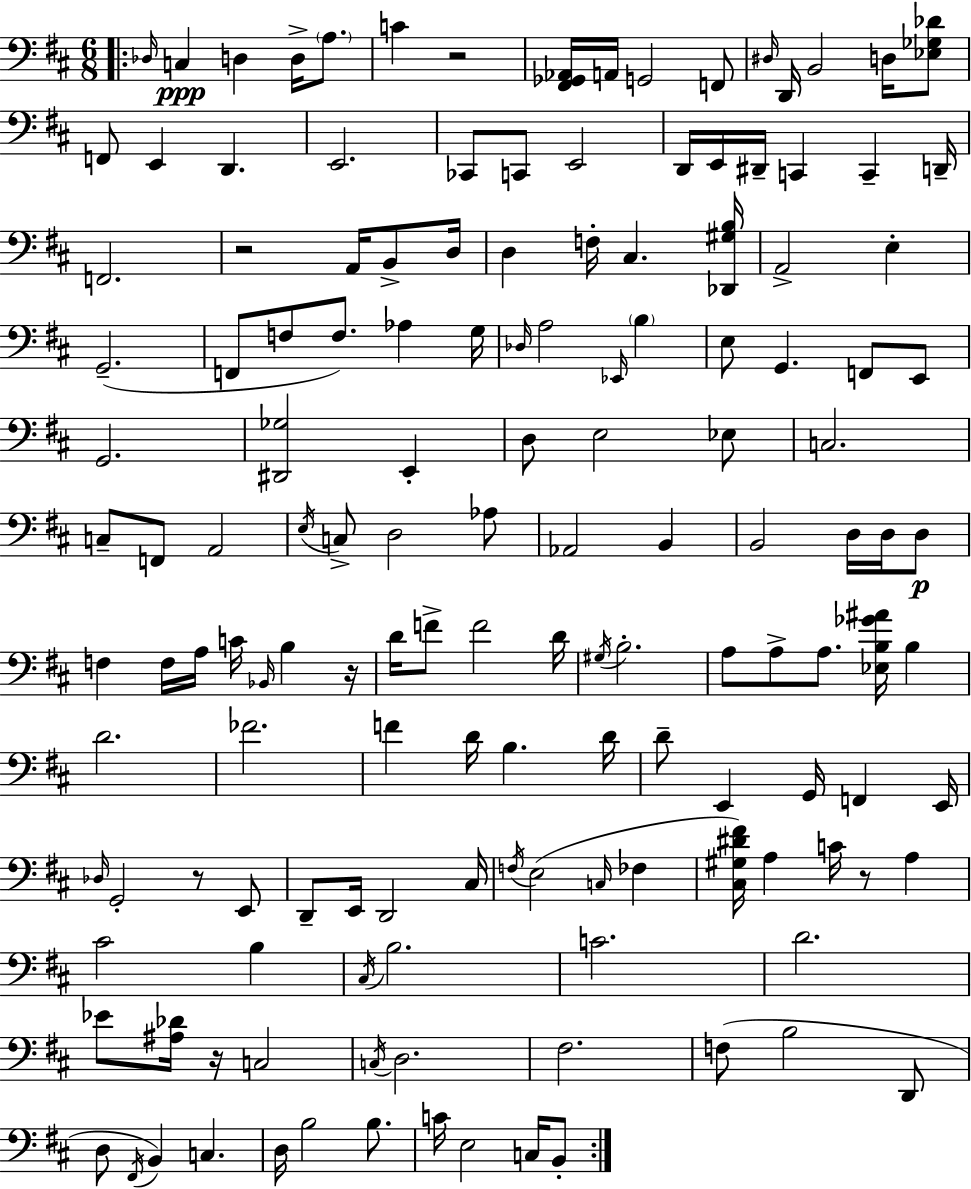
{
  \clef bass
  \numericTimeSignature
  \time 6/8
  \key d \major
  \repeat volta 2 { \bar ".|:" \grace { des16 }\ppp c4 d4 d16-> \parenthesize a8. | c'4 r2 | <fis, ges, aes,>16 a,16 g,2 f,8 | \grace { dis16 } d,16 b,2 d16 <ees ges des'>8 | \break f,8 e,4 d,4. | e,2. | ces,8 c,8 e,2 | d,16 e,16 dis,16-- c,4 c,4-- d,16-- | \break f,2. | r2 a,16 b,8-> d16 | d4 f16-. cis4. <des, gis b>16 | a,2-> e4-. | \break g,2.--( | f,8 f8 f8.) aes4 g16 | \grace { des16 } a2 \grace { ees,16 } \parenthesize b4 | e8 g,4. f,8 e,8 | \break g,2. | <dis, ges>2 e,4-. | d8 e2 ees8 | c2. | \break c8-- f,8 a,2 | \acciaccatura { e16 } c8-> d2 aes8 | aes,2 b,4 | b,2 d16 d16 d8\p | \break f4 f16 a16 c'16 \grace { bes,16 } b4 r16 | d'16 f'8-> f'2 d'16 | \acciaccatura { gis16 } b2.-. | a8 a8-> a8. <ees b ges' ais'>16 b4 | \break d'2. | fes'2. | f'4 d'16 b4. d'16 | d'8-- e,4 g,16 f,4 e,16 | \break \grace { des16 } g,2-. r8 e,8 | d,8-- e,16 d,2 cis16 | \acciaccatura { f16 }( e2 \grace { c16 } fes4 | <cis gis dis' fis'>16) a4 c'16 r8 a4 | \break cis'2 b4 | \acciaccatura { cis16 } b2. | c'2. | d'2. | \break ees'8 <ais des'>16 r16 c2 | \acciaccatura { c16 } d2. | fis2. | f8( b2 d,8 | \break d8 \acciaccatura { fis,16 }) b,4 c4. | d16 b2 b8. | c'16 e2 c16 b,8-. | }
}